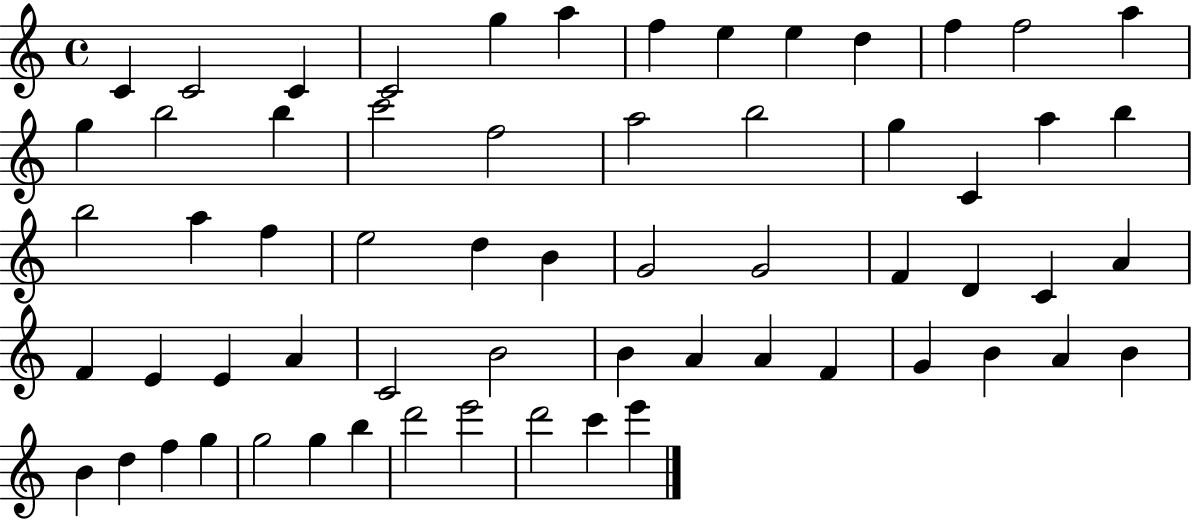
X:1
T:
M:C
L:1/8
K:C
C2 C4 C2 | C4 g2 a2 | f2 e2 e2 d2 | f2 f4 a2 |
g2 b4 b2 | c'4 f4 | a4 b4 | g2 C2 a2 b2 |
b4 a2 f2 | e4 d2 B2 | G4 G4 | F2 D2 C2 A2 |
F2 E2 E2 A2 | C4 B4 | B2 A2 A2 F2 | G2 B2 A2 B2 |
B2 d2 f2 g2 | g4 g2 b2 | d'4 e'4 | d'4 c'2 e'2 |]